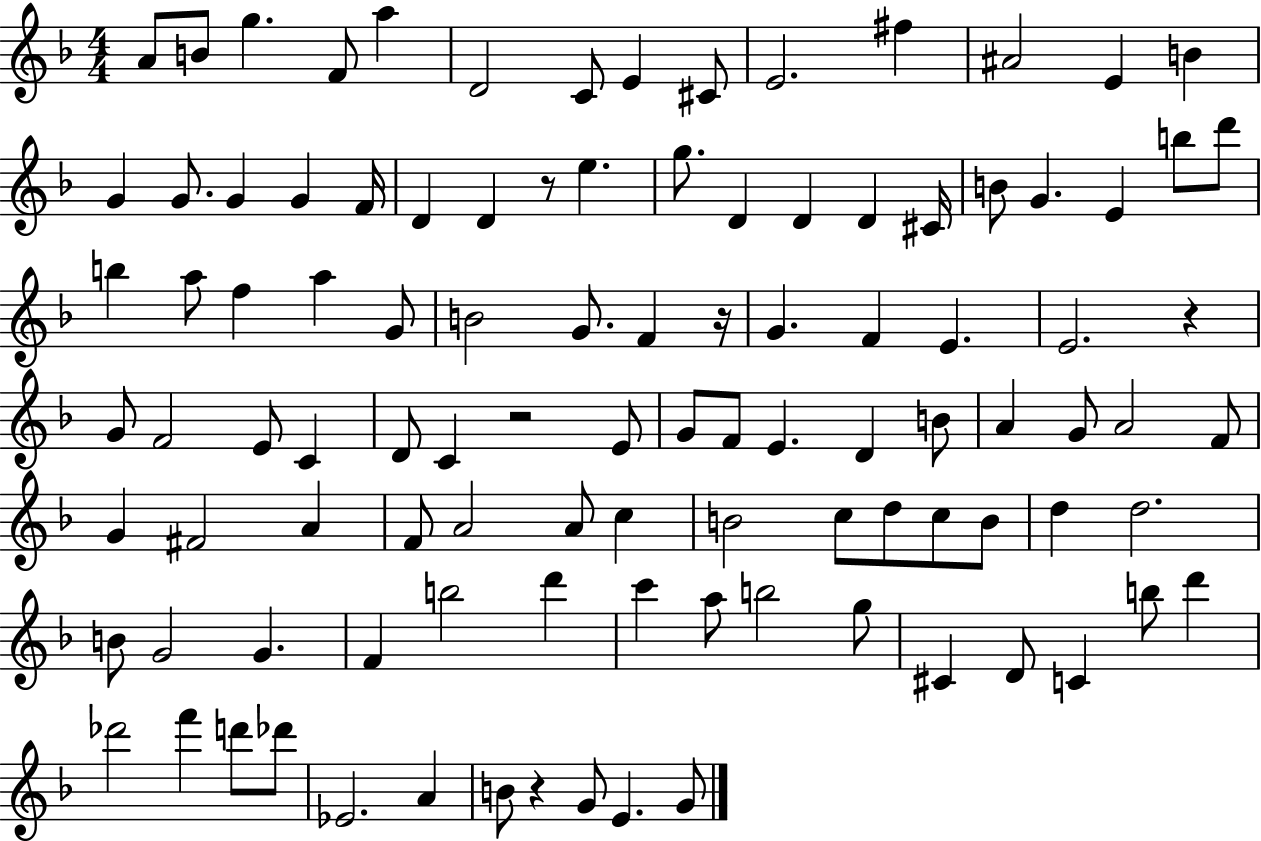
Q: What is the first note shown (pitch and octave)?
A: A4